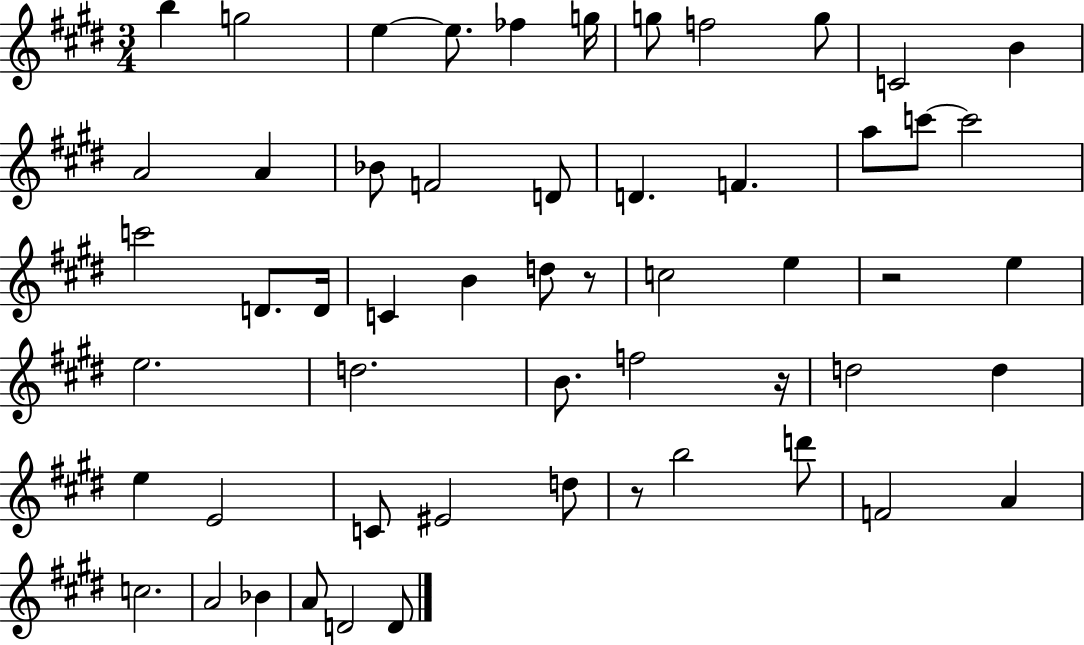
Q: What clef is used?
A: treble